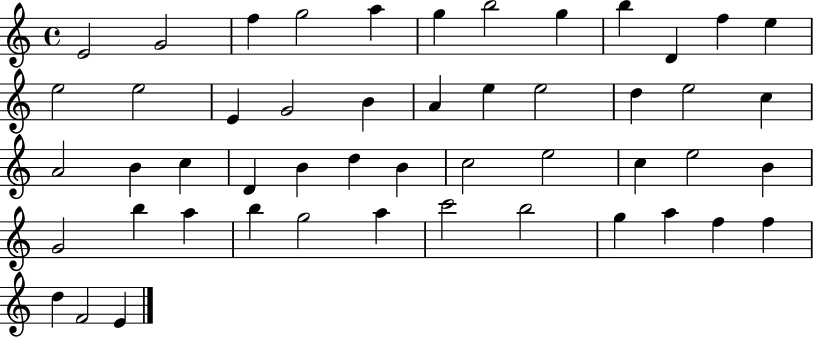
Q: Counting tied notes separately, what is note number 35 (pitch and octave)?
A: B4